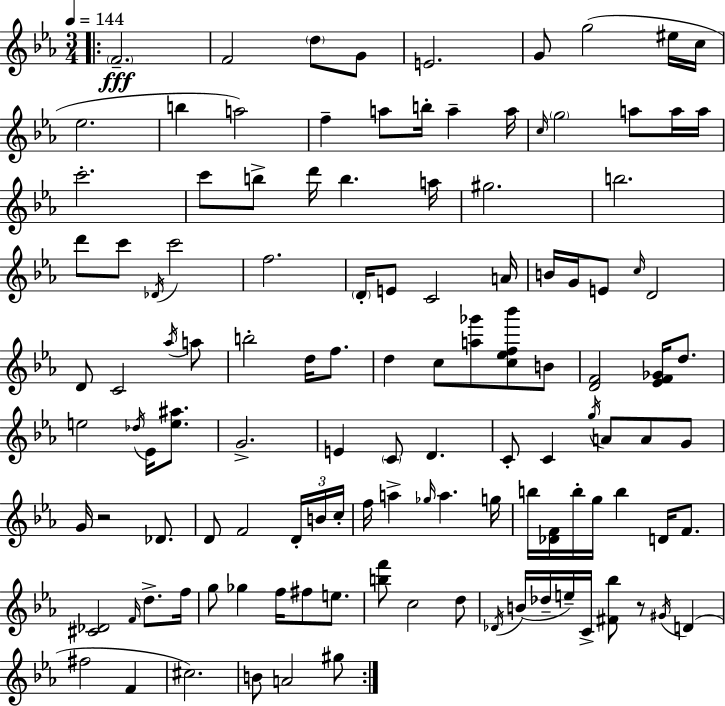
X:1
T:
M:3/4
L:1/8
Q:1/4=144
K:Cm
|: !fff!!tenuto!F6 | F4 d G | =E6 | G (g4 ^e/2 c/2 |
e6 | =b2 =a4) | !tenuto!f2 =a .=b/2 !tenuto!=a2 =a/2 | {c/2} g4 =a =a/2 =a/2 |
.c'6 | c' !accent!=b d'/2 =b3 =a/2 | ^g6 | =b6 |
d' c' {/_D/2} c'4 | f6 | .D/2 =E C4 =A/2 | =B/2 G/2 =E {c/2} D4 |
D C4 {/a/2} =a | .=b4 d/2 f3/2 | d2 c [=a_g'] [cefb'] =B | [DF]4 [EF_G]/2 d3/2 |
=e4 {/_d/2} _E/2 [=e^a]3/2 | !accent!G6 | =E2 C D3 | .C C2 {/g/2} =A =A G |
G/2 z4 _D3/2 | D F4 (3.D/2 =B/2 .c/2 | f/2 !accent!=a2 {_g/2} =a3 =g/2 | =b/2 [_DF]/2 .=b/2 g/2 =b2 =D/2 F3/2 |
[^C_D]4 {F/2} !accent!=d3/2 f/2 | g _g2 f/2 ^f =e3/2 | [=bf'] c4 d | {/_D/2} (=B/2 !tenuto!_d/2 !tenuto!=e/2) !accent!C/2 [^F_b] z {/^G/2} (=D2 |
^f4 =F2 | ^c6) | =B =A4 ^g :|